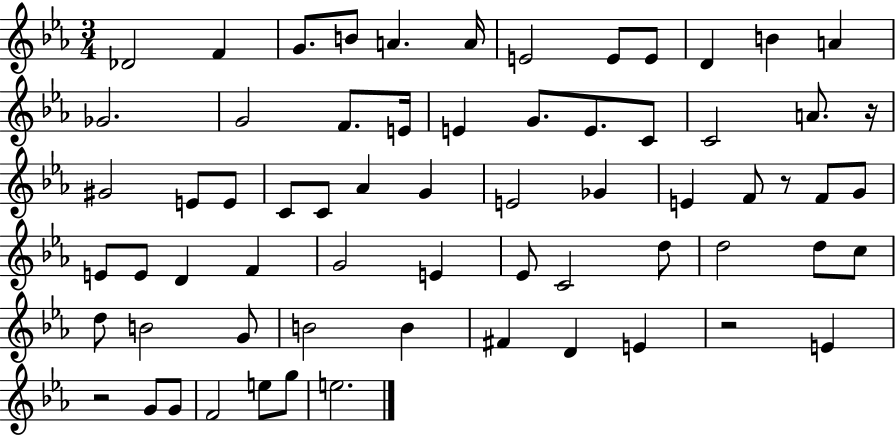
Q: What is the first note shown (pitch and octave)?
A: Db4